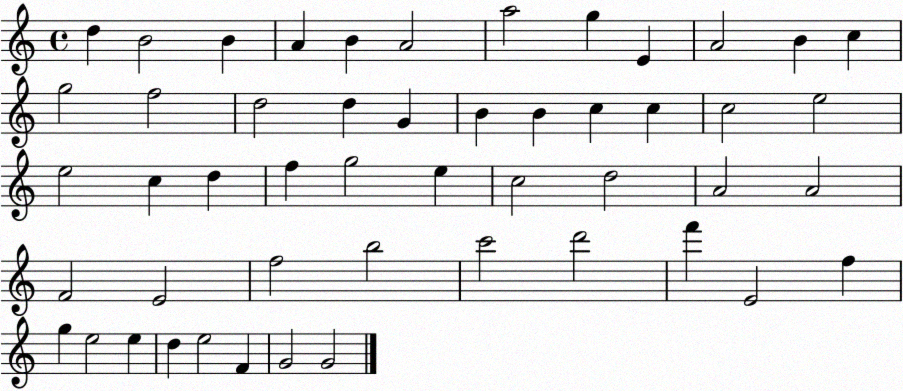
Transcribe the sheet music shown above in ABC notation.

X:1
T:
M:C
L:1/8
K:C
d2 B4 B2 | A2 B2 A4 | a4 g2 E2 | A4 B2 c2 |
g4 f4 | d4 d2 G2 | B2 B2 c2 c2 | c4 e4 |
e4 c2 d2 | f2 g4 e2 | c4 d4 | A4 A4 |
F4 E4 | f4 b4 | c'4 d'4 | f'2 E4 f2 |
g2 e4 e2 | d2 e4 F2 | G4 G4 |]